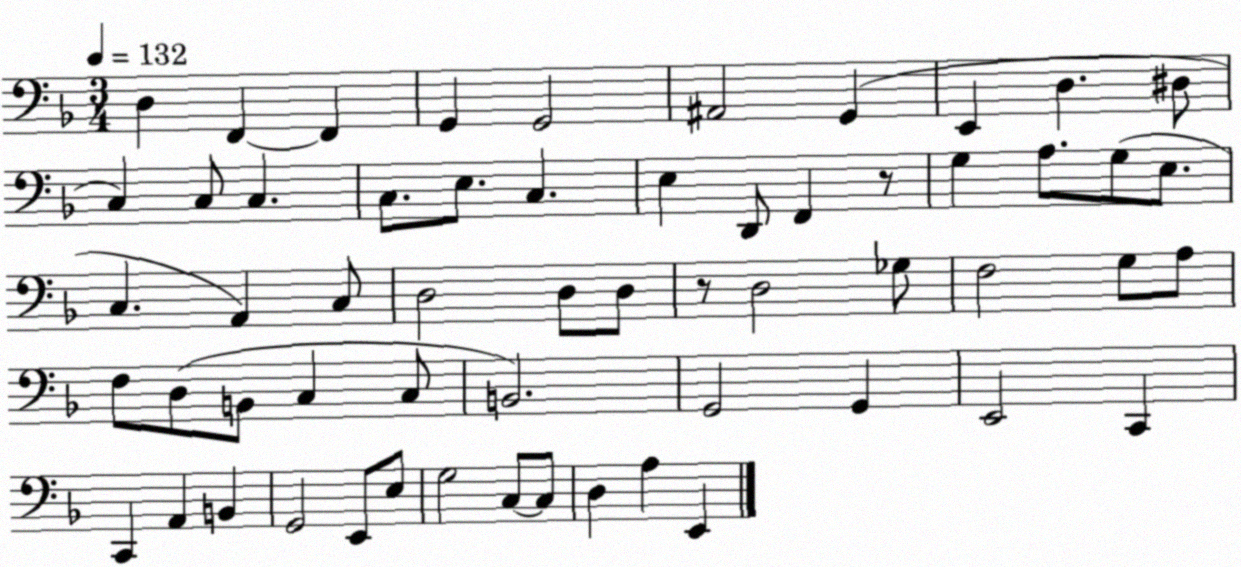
X:1
T:
M:3/4
L:1/8
Q:1/4=132
K:F clef=bass
D,2 F,,2- F,,2 | G,,2 G,,4 | ^A,,4 (G,,2 | E,,2 D,3 ^D, |
C,2) C, C,3 | C,3/2 E,3/2 C,3 | E,2 D,, F,,2 z | G,2 A,3/2 (G, E,3/2 |
C,3 A,,2) C, | D,4 D, D, | z D,4 _G, | F,4 G, A, |
F, (D, =B,, C,2 C, | =B,,6) | G,,4 G,,2 | E,,4 C,,2 |
C,,2 A,,2 =B,,2 | G,,4 E,, E, | G,4 C,- C, | D,2 A,2 E,,2 |]